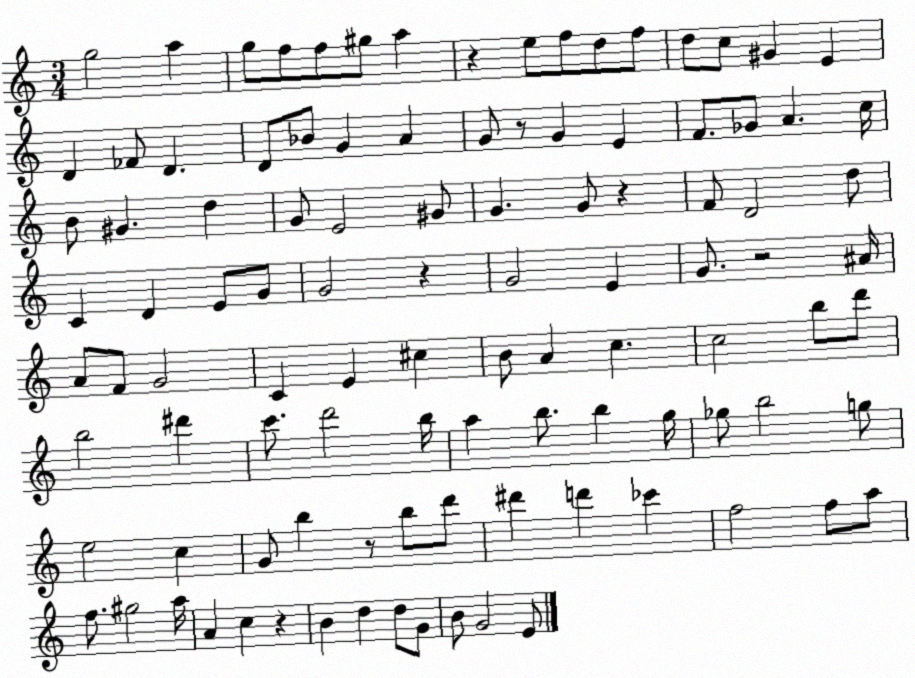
X:1
T:
M:3/4
L:1/8
K:C
g4 a2 | g f f ^g a2 | z2 e f d f | d c ^G2 E2 |
D2 _F D3 | D _B G2 A2 | G z G2 E2 | F3/2 _G A3 c/2 |
B ^G3 d2 | G E4 ^G | G3 G z2 | F D4 d |
C2 D2 E G | G4 z2 | G4 E2 | G3/2 z4 ^A/2 |
A F G4 | C2 E2 ^c2 | B A2 c3 | c4 b d' |
b4 ^d'2 | c'3/2 d'4 b/2 | a2 b3/2 b2 g/2 | _g b4 =g |
e4 c2 | G b2 z b d' | ^d'2 =d'2 _c'2 | f4 f a |
f3/2 ^g4 a/2 | A2 c2 z2 | B2 d2 d G | B G4 E |]